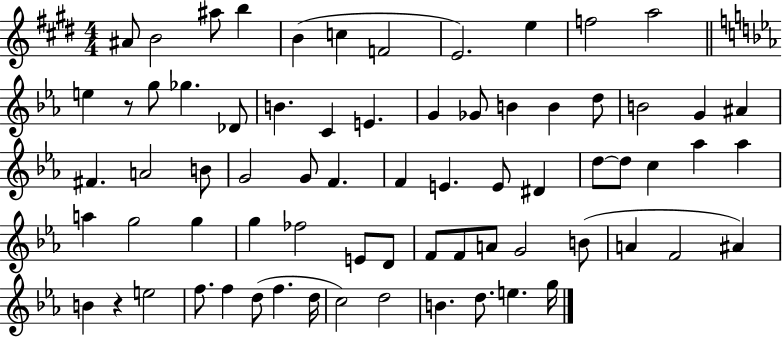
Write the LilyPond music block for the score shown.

{
  \clef treble
  \numericTimeSignature
  \time 4/4
  \key e \major
  ais'8 b'2 ais''8 b''4 | b'4( c''4 f'2 | e'2.) e''4 | f''2 a''2 | \break \bar "||" \break \key ees \major e''4 r8 g''8 ges''4. des'8 | b'4. c'4 e'4. | g'4 ges'8 b'4 b'4 d''8 | b'2 g'4 ais'4 | \break fis'4. a'2 b'8 | g'2 g'8 f'4. | f'4 e'4. e'8 dis'4 | d''8~ d''8 c''4 aes''4 aes''4 | \break a''4 g''2 g''4 | g''4 fes''2 e'8 d'8 | f'8 f'8 a'8 g'2 b'8( | a'4 f'2 ais'4) | \break b'4 r4 e''2 | f''8. f''4 d''8( f''4. d''16 | c''2) d''2 | b'4. d''8. e''4. g''16 | \break \bar "|."
}